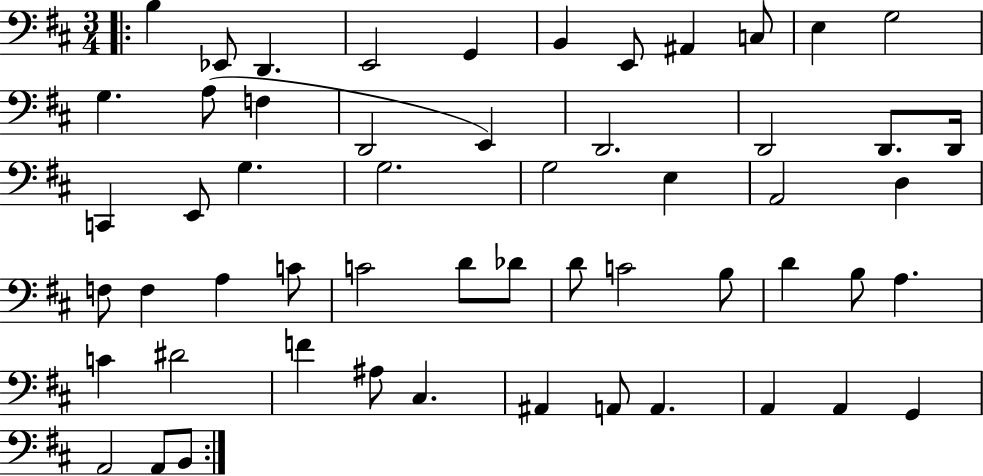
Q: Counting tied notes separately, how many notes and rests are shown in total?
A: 55